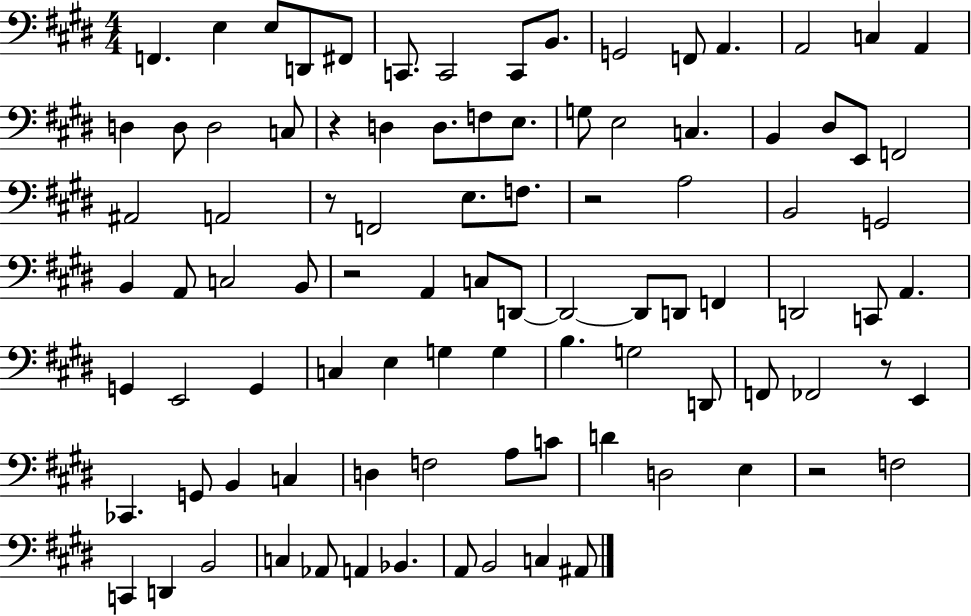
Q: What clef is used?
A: bass